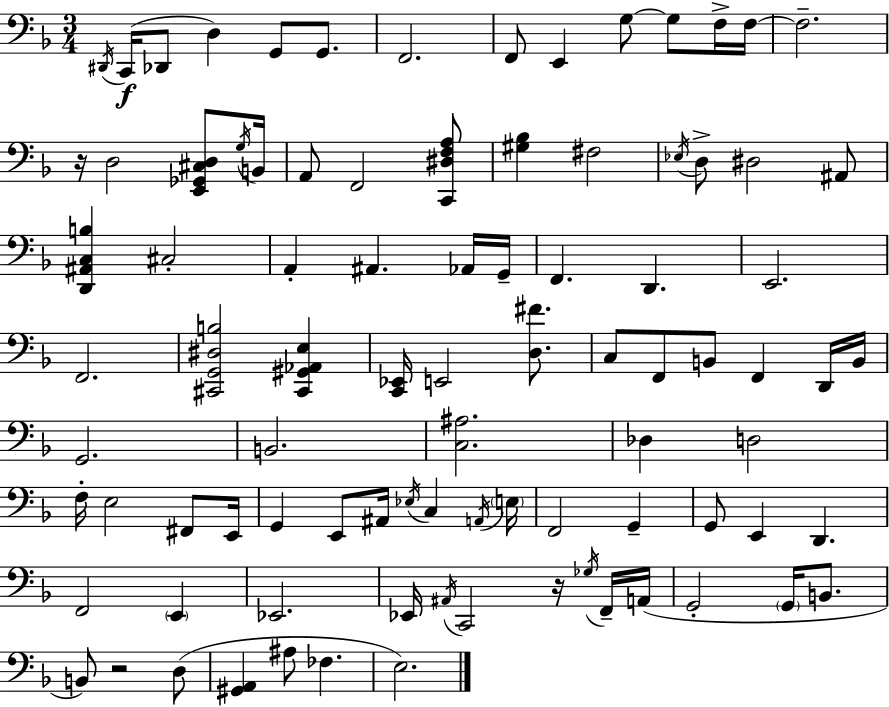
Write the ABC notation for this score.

X:1
T:
M:3/4
L:1/8
K:F clef=bass
{/^D,,/2} (!f!C,,/2 _D,, =D,2) G,, G,,3/2 | F,,6 | F,, E,,2 G,- G, !accent!F,/2 F,/2- | !tenuto!F,6 |
z/2 D,4 [E,,_G,,^C,D,] {/=G,/2} =B,,/2 | A,, F,,4 [C,,^D,F,A,] | [^G,B,]2 ^F,4 | {/_E,/2} !accent!D, ^D,4 ^A,, |
[D,,^A,,C,=B,]2 .^C,4 | .A,,2 ^A,,3 _A,,/2 !tenuto!G,,/2 | F,,3 D,,3 | E,,6 |
F,,6 | [^C,,G,,^D,=B,]4 [^C,,^G,,_A,,E,]2 | [C,,_E,,]/2 =E,,4 [D,^F]3/2 | C, F,, =B,, F,,2 D,,/2 =B,,/2 |
G,,6 | =B,,6 | [C,^A,]6 | _D,2 =D,4 |
.F,/2 E,4 ^F,, E,,/2 | G,,2 E,, ^A,,/2 {/_E,/2} C,2 {/=A,,/2} =E,/2 | F,,4 !tenuto!G,,2 | G,, E,,2 D,,3 |
F,,4 E,,2 | _E,,6 | _E,,/2 {/^A,,/2} C,,4 z/2 {/_G,/2} !tenuto!F,,/2 (=A,,/2 | .G,,4 G,,/2 =B,,3/2 |
=B,,) z4 (D, | [^G,,A,,]2 ^A, _F,3 | E,6) |]